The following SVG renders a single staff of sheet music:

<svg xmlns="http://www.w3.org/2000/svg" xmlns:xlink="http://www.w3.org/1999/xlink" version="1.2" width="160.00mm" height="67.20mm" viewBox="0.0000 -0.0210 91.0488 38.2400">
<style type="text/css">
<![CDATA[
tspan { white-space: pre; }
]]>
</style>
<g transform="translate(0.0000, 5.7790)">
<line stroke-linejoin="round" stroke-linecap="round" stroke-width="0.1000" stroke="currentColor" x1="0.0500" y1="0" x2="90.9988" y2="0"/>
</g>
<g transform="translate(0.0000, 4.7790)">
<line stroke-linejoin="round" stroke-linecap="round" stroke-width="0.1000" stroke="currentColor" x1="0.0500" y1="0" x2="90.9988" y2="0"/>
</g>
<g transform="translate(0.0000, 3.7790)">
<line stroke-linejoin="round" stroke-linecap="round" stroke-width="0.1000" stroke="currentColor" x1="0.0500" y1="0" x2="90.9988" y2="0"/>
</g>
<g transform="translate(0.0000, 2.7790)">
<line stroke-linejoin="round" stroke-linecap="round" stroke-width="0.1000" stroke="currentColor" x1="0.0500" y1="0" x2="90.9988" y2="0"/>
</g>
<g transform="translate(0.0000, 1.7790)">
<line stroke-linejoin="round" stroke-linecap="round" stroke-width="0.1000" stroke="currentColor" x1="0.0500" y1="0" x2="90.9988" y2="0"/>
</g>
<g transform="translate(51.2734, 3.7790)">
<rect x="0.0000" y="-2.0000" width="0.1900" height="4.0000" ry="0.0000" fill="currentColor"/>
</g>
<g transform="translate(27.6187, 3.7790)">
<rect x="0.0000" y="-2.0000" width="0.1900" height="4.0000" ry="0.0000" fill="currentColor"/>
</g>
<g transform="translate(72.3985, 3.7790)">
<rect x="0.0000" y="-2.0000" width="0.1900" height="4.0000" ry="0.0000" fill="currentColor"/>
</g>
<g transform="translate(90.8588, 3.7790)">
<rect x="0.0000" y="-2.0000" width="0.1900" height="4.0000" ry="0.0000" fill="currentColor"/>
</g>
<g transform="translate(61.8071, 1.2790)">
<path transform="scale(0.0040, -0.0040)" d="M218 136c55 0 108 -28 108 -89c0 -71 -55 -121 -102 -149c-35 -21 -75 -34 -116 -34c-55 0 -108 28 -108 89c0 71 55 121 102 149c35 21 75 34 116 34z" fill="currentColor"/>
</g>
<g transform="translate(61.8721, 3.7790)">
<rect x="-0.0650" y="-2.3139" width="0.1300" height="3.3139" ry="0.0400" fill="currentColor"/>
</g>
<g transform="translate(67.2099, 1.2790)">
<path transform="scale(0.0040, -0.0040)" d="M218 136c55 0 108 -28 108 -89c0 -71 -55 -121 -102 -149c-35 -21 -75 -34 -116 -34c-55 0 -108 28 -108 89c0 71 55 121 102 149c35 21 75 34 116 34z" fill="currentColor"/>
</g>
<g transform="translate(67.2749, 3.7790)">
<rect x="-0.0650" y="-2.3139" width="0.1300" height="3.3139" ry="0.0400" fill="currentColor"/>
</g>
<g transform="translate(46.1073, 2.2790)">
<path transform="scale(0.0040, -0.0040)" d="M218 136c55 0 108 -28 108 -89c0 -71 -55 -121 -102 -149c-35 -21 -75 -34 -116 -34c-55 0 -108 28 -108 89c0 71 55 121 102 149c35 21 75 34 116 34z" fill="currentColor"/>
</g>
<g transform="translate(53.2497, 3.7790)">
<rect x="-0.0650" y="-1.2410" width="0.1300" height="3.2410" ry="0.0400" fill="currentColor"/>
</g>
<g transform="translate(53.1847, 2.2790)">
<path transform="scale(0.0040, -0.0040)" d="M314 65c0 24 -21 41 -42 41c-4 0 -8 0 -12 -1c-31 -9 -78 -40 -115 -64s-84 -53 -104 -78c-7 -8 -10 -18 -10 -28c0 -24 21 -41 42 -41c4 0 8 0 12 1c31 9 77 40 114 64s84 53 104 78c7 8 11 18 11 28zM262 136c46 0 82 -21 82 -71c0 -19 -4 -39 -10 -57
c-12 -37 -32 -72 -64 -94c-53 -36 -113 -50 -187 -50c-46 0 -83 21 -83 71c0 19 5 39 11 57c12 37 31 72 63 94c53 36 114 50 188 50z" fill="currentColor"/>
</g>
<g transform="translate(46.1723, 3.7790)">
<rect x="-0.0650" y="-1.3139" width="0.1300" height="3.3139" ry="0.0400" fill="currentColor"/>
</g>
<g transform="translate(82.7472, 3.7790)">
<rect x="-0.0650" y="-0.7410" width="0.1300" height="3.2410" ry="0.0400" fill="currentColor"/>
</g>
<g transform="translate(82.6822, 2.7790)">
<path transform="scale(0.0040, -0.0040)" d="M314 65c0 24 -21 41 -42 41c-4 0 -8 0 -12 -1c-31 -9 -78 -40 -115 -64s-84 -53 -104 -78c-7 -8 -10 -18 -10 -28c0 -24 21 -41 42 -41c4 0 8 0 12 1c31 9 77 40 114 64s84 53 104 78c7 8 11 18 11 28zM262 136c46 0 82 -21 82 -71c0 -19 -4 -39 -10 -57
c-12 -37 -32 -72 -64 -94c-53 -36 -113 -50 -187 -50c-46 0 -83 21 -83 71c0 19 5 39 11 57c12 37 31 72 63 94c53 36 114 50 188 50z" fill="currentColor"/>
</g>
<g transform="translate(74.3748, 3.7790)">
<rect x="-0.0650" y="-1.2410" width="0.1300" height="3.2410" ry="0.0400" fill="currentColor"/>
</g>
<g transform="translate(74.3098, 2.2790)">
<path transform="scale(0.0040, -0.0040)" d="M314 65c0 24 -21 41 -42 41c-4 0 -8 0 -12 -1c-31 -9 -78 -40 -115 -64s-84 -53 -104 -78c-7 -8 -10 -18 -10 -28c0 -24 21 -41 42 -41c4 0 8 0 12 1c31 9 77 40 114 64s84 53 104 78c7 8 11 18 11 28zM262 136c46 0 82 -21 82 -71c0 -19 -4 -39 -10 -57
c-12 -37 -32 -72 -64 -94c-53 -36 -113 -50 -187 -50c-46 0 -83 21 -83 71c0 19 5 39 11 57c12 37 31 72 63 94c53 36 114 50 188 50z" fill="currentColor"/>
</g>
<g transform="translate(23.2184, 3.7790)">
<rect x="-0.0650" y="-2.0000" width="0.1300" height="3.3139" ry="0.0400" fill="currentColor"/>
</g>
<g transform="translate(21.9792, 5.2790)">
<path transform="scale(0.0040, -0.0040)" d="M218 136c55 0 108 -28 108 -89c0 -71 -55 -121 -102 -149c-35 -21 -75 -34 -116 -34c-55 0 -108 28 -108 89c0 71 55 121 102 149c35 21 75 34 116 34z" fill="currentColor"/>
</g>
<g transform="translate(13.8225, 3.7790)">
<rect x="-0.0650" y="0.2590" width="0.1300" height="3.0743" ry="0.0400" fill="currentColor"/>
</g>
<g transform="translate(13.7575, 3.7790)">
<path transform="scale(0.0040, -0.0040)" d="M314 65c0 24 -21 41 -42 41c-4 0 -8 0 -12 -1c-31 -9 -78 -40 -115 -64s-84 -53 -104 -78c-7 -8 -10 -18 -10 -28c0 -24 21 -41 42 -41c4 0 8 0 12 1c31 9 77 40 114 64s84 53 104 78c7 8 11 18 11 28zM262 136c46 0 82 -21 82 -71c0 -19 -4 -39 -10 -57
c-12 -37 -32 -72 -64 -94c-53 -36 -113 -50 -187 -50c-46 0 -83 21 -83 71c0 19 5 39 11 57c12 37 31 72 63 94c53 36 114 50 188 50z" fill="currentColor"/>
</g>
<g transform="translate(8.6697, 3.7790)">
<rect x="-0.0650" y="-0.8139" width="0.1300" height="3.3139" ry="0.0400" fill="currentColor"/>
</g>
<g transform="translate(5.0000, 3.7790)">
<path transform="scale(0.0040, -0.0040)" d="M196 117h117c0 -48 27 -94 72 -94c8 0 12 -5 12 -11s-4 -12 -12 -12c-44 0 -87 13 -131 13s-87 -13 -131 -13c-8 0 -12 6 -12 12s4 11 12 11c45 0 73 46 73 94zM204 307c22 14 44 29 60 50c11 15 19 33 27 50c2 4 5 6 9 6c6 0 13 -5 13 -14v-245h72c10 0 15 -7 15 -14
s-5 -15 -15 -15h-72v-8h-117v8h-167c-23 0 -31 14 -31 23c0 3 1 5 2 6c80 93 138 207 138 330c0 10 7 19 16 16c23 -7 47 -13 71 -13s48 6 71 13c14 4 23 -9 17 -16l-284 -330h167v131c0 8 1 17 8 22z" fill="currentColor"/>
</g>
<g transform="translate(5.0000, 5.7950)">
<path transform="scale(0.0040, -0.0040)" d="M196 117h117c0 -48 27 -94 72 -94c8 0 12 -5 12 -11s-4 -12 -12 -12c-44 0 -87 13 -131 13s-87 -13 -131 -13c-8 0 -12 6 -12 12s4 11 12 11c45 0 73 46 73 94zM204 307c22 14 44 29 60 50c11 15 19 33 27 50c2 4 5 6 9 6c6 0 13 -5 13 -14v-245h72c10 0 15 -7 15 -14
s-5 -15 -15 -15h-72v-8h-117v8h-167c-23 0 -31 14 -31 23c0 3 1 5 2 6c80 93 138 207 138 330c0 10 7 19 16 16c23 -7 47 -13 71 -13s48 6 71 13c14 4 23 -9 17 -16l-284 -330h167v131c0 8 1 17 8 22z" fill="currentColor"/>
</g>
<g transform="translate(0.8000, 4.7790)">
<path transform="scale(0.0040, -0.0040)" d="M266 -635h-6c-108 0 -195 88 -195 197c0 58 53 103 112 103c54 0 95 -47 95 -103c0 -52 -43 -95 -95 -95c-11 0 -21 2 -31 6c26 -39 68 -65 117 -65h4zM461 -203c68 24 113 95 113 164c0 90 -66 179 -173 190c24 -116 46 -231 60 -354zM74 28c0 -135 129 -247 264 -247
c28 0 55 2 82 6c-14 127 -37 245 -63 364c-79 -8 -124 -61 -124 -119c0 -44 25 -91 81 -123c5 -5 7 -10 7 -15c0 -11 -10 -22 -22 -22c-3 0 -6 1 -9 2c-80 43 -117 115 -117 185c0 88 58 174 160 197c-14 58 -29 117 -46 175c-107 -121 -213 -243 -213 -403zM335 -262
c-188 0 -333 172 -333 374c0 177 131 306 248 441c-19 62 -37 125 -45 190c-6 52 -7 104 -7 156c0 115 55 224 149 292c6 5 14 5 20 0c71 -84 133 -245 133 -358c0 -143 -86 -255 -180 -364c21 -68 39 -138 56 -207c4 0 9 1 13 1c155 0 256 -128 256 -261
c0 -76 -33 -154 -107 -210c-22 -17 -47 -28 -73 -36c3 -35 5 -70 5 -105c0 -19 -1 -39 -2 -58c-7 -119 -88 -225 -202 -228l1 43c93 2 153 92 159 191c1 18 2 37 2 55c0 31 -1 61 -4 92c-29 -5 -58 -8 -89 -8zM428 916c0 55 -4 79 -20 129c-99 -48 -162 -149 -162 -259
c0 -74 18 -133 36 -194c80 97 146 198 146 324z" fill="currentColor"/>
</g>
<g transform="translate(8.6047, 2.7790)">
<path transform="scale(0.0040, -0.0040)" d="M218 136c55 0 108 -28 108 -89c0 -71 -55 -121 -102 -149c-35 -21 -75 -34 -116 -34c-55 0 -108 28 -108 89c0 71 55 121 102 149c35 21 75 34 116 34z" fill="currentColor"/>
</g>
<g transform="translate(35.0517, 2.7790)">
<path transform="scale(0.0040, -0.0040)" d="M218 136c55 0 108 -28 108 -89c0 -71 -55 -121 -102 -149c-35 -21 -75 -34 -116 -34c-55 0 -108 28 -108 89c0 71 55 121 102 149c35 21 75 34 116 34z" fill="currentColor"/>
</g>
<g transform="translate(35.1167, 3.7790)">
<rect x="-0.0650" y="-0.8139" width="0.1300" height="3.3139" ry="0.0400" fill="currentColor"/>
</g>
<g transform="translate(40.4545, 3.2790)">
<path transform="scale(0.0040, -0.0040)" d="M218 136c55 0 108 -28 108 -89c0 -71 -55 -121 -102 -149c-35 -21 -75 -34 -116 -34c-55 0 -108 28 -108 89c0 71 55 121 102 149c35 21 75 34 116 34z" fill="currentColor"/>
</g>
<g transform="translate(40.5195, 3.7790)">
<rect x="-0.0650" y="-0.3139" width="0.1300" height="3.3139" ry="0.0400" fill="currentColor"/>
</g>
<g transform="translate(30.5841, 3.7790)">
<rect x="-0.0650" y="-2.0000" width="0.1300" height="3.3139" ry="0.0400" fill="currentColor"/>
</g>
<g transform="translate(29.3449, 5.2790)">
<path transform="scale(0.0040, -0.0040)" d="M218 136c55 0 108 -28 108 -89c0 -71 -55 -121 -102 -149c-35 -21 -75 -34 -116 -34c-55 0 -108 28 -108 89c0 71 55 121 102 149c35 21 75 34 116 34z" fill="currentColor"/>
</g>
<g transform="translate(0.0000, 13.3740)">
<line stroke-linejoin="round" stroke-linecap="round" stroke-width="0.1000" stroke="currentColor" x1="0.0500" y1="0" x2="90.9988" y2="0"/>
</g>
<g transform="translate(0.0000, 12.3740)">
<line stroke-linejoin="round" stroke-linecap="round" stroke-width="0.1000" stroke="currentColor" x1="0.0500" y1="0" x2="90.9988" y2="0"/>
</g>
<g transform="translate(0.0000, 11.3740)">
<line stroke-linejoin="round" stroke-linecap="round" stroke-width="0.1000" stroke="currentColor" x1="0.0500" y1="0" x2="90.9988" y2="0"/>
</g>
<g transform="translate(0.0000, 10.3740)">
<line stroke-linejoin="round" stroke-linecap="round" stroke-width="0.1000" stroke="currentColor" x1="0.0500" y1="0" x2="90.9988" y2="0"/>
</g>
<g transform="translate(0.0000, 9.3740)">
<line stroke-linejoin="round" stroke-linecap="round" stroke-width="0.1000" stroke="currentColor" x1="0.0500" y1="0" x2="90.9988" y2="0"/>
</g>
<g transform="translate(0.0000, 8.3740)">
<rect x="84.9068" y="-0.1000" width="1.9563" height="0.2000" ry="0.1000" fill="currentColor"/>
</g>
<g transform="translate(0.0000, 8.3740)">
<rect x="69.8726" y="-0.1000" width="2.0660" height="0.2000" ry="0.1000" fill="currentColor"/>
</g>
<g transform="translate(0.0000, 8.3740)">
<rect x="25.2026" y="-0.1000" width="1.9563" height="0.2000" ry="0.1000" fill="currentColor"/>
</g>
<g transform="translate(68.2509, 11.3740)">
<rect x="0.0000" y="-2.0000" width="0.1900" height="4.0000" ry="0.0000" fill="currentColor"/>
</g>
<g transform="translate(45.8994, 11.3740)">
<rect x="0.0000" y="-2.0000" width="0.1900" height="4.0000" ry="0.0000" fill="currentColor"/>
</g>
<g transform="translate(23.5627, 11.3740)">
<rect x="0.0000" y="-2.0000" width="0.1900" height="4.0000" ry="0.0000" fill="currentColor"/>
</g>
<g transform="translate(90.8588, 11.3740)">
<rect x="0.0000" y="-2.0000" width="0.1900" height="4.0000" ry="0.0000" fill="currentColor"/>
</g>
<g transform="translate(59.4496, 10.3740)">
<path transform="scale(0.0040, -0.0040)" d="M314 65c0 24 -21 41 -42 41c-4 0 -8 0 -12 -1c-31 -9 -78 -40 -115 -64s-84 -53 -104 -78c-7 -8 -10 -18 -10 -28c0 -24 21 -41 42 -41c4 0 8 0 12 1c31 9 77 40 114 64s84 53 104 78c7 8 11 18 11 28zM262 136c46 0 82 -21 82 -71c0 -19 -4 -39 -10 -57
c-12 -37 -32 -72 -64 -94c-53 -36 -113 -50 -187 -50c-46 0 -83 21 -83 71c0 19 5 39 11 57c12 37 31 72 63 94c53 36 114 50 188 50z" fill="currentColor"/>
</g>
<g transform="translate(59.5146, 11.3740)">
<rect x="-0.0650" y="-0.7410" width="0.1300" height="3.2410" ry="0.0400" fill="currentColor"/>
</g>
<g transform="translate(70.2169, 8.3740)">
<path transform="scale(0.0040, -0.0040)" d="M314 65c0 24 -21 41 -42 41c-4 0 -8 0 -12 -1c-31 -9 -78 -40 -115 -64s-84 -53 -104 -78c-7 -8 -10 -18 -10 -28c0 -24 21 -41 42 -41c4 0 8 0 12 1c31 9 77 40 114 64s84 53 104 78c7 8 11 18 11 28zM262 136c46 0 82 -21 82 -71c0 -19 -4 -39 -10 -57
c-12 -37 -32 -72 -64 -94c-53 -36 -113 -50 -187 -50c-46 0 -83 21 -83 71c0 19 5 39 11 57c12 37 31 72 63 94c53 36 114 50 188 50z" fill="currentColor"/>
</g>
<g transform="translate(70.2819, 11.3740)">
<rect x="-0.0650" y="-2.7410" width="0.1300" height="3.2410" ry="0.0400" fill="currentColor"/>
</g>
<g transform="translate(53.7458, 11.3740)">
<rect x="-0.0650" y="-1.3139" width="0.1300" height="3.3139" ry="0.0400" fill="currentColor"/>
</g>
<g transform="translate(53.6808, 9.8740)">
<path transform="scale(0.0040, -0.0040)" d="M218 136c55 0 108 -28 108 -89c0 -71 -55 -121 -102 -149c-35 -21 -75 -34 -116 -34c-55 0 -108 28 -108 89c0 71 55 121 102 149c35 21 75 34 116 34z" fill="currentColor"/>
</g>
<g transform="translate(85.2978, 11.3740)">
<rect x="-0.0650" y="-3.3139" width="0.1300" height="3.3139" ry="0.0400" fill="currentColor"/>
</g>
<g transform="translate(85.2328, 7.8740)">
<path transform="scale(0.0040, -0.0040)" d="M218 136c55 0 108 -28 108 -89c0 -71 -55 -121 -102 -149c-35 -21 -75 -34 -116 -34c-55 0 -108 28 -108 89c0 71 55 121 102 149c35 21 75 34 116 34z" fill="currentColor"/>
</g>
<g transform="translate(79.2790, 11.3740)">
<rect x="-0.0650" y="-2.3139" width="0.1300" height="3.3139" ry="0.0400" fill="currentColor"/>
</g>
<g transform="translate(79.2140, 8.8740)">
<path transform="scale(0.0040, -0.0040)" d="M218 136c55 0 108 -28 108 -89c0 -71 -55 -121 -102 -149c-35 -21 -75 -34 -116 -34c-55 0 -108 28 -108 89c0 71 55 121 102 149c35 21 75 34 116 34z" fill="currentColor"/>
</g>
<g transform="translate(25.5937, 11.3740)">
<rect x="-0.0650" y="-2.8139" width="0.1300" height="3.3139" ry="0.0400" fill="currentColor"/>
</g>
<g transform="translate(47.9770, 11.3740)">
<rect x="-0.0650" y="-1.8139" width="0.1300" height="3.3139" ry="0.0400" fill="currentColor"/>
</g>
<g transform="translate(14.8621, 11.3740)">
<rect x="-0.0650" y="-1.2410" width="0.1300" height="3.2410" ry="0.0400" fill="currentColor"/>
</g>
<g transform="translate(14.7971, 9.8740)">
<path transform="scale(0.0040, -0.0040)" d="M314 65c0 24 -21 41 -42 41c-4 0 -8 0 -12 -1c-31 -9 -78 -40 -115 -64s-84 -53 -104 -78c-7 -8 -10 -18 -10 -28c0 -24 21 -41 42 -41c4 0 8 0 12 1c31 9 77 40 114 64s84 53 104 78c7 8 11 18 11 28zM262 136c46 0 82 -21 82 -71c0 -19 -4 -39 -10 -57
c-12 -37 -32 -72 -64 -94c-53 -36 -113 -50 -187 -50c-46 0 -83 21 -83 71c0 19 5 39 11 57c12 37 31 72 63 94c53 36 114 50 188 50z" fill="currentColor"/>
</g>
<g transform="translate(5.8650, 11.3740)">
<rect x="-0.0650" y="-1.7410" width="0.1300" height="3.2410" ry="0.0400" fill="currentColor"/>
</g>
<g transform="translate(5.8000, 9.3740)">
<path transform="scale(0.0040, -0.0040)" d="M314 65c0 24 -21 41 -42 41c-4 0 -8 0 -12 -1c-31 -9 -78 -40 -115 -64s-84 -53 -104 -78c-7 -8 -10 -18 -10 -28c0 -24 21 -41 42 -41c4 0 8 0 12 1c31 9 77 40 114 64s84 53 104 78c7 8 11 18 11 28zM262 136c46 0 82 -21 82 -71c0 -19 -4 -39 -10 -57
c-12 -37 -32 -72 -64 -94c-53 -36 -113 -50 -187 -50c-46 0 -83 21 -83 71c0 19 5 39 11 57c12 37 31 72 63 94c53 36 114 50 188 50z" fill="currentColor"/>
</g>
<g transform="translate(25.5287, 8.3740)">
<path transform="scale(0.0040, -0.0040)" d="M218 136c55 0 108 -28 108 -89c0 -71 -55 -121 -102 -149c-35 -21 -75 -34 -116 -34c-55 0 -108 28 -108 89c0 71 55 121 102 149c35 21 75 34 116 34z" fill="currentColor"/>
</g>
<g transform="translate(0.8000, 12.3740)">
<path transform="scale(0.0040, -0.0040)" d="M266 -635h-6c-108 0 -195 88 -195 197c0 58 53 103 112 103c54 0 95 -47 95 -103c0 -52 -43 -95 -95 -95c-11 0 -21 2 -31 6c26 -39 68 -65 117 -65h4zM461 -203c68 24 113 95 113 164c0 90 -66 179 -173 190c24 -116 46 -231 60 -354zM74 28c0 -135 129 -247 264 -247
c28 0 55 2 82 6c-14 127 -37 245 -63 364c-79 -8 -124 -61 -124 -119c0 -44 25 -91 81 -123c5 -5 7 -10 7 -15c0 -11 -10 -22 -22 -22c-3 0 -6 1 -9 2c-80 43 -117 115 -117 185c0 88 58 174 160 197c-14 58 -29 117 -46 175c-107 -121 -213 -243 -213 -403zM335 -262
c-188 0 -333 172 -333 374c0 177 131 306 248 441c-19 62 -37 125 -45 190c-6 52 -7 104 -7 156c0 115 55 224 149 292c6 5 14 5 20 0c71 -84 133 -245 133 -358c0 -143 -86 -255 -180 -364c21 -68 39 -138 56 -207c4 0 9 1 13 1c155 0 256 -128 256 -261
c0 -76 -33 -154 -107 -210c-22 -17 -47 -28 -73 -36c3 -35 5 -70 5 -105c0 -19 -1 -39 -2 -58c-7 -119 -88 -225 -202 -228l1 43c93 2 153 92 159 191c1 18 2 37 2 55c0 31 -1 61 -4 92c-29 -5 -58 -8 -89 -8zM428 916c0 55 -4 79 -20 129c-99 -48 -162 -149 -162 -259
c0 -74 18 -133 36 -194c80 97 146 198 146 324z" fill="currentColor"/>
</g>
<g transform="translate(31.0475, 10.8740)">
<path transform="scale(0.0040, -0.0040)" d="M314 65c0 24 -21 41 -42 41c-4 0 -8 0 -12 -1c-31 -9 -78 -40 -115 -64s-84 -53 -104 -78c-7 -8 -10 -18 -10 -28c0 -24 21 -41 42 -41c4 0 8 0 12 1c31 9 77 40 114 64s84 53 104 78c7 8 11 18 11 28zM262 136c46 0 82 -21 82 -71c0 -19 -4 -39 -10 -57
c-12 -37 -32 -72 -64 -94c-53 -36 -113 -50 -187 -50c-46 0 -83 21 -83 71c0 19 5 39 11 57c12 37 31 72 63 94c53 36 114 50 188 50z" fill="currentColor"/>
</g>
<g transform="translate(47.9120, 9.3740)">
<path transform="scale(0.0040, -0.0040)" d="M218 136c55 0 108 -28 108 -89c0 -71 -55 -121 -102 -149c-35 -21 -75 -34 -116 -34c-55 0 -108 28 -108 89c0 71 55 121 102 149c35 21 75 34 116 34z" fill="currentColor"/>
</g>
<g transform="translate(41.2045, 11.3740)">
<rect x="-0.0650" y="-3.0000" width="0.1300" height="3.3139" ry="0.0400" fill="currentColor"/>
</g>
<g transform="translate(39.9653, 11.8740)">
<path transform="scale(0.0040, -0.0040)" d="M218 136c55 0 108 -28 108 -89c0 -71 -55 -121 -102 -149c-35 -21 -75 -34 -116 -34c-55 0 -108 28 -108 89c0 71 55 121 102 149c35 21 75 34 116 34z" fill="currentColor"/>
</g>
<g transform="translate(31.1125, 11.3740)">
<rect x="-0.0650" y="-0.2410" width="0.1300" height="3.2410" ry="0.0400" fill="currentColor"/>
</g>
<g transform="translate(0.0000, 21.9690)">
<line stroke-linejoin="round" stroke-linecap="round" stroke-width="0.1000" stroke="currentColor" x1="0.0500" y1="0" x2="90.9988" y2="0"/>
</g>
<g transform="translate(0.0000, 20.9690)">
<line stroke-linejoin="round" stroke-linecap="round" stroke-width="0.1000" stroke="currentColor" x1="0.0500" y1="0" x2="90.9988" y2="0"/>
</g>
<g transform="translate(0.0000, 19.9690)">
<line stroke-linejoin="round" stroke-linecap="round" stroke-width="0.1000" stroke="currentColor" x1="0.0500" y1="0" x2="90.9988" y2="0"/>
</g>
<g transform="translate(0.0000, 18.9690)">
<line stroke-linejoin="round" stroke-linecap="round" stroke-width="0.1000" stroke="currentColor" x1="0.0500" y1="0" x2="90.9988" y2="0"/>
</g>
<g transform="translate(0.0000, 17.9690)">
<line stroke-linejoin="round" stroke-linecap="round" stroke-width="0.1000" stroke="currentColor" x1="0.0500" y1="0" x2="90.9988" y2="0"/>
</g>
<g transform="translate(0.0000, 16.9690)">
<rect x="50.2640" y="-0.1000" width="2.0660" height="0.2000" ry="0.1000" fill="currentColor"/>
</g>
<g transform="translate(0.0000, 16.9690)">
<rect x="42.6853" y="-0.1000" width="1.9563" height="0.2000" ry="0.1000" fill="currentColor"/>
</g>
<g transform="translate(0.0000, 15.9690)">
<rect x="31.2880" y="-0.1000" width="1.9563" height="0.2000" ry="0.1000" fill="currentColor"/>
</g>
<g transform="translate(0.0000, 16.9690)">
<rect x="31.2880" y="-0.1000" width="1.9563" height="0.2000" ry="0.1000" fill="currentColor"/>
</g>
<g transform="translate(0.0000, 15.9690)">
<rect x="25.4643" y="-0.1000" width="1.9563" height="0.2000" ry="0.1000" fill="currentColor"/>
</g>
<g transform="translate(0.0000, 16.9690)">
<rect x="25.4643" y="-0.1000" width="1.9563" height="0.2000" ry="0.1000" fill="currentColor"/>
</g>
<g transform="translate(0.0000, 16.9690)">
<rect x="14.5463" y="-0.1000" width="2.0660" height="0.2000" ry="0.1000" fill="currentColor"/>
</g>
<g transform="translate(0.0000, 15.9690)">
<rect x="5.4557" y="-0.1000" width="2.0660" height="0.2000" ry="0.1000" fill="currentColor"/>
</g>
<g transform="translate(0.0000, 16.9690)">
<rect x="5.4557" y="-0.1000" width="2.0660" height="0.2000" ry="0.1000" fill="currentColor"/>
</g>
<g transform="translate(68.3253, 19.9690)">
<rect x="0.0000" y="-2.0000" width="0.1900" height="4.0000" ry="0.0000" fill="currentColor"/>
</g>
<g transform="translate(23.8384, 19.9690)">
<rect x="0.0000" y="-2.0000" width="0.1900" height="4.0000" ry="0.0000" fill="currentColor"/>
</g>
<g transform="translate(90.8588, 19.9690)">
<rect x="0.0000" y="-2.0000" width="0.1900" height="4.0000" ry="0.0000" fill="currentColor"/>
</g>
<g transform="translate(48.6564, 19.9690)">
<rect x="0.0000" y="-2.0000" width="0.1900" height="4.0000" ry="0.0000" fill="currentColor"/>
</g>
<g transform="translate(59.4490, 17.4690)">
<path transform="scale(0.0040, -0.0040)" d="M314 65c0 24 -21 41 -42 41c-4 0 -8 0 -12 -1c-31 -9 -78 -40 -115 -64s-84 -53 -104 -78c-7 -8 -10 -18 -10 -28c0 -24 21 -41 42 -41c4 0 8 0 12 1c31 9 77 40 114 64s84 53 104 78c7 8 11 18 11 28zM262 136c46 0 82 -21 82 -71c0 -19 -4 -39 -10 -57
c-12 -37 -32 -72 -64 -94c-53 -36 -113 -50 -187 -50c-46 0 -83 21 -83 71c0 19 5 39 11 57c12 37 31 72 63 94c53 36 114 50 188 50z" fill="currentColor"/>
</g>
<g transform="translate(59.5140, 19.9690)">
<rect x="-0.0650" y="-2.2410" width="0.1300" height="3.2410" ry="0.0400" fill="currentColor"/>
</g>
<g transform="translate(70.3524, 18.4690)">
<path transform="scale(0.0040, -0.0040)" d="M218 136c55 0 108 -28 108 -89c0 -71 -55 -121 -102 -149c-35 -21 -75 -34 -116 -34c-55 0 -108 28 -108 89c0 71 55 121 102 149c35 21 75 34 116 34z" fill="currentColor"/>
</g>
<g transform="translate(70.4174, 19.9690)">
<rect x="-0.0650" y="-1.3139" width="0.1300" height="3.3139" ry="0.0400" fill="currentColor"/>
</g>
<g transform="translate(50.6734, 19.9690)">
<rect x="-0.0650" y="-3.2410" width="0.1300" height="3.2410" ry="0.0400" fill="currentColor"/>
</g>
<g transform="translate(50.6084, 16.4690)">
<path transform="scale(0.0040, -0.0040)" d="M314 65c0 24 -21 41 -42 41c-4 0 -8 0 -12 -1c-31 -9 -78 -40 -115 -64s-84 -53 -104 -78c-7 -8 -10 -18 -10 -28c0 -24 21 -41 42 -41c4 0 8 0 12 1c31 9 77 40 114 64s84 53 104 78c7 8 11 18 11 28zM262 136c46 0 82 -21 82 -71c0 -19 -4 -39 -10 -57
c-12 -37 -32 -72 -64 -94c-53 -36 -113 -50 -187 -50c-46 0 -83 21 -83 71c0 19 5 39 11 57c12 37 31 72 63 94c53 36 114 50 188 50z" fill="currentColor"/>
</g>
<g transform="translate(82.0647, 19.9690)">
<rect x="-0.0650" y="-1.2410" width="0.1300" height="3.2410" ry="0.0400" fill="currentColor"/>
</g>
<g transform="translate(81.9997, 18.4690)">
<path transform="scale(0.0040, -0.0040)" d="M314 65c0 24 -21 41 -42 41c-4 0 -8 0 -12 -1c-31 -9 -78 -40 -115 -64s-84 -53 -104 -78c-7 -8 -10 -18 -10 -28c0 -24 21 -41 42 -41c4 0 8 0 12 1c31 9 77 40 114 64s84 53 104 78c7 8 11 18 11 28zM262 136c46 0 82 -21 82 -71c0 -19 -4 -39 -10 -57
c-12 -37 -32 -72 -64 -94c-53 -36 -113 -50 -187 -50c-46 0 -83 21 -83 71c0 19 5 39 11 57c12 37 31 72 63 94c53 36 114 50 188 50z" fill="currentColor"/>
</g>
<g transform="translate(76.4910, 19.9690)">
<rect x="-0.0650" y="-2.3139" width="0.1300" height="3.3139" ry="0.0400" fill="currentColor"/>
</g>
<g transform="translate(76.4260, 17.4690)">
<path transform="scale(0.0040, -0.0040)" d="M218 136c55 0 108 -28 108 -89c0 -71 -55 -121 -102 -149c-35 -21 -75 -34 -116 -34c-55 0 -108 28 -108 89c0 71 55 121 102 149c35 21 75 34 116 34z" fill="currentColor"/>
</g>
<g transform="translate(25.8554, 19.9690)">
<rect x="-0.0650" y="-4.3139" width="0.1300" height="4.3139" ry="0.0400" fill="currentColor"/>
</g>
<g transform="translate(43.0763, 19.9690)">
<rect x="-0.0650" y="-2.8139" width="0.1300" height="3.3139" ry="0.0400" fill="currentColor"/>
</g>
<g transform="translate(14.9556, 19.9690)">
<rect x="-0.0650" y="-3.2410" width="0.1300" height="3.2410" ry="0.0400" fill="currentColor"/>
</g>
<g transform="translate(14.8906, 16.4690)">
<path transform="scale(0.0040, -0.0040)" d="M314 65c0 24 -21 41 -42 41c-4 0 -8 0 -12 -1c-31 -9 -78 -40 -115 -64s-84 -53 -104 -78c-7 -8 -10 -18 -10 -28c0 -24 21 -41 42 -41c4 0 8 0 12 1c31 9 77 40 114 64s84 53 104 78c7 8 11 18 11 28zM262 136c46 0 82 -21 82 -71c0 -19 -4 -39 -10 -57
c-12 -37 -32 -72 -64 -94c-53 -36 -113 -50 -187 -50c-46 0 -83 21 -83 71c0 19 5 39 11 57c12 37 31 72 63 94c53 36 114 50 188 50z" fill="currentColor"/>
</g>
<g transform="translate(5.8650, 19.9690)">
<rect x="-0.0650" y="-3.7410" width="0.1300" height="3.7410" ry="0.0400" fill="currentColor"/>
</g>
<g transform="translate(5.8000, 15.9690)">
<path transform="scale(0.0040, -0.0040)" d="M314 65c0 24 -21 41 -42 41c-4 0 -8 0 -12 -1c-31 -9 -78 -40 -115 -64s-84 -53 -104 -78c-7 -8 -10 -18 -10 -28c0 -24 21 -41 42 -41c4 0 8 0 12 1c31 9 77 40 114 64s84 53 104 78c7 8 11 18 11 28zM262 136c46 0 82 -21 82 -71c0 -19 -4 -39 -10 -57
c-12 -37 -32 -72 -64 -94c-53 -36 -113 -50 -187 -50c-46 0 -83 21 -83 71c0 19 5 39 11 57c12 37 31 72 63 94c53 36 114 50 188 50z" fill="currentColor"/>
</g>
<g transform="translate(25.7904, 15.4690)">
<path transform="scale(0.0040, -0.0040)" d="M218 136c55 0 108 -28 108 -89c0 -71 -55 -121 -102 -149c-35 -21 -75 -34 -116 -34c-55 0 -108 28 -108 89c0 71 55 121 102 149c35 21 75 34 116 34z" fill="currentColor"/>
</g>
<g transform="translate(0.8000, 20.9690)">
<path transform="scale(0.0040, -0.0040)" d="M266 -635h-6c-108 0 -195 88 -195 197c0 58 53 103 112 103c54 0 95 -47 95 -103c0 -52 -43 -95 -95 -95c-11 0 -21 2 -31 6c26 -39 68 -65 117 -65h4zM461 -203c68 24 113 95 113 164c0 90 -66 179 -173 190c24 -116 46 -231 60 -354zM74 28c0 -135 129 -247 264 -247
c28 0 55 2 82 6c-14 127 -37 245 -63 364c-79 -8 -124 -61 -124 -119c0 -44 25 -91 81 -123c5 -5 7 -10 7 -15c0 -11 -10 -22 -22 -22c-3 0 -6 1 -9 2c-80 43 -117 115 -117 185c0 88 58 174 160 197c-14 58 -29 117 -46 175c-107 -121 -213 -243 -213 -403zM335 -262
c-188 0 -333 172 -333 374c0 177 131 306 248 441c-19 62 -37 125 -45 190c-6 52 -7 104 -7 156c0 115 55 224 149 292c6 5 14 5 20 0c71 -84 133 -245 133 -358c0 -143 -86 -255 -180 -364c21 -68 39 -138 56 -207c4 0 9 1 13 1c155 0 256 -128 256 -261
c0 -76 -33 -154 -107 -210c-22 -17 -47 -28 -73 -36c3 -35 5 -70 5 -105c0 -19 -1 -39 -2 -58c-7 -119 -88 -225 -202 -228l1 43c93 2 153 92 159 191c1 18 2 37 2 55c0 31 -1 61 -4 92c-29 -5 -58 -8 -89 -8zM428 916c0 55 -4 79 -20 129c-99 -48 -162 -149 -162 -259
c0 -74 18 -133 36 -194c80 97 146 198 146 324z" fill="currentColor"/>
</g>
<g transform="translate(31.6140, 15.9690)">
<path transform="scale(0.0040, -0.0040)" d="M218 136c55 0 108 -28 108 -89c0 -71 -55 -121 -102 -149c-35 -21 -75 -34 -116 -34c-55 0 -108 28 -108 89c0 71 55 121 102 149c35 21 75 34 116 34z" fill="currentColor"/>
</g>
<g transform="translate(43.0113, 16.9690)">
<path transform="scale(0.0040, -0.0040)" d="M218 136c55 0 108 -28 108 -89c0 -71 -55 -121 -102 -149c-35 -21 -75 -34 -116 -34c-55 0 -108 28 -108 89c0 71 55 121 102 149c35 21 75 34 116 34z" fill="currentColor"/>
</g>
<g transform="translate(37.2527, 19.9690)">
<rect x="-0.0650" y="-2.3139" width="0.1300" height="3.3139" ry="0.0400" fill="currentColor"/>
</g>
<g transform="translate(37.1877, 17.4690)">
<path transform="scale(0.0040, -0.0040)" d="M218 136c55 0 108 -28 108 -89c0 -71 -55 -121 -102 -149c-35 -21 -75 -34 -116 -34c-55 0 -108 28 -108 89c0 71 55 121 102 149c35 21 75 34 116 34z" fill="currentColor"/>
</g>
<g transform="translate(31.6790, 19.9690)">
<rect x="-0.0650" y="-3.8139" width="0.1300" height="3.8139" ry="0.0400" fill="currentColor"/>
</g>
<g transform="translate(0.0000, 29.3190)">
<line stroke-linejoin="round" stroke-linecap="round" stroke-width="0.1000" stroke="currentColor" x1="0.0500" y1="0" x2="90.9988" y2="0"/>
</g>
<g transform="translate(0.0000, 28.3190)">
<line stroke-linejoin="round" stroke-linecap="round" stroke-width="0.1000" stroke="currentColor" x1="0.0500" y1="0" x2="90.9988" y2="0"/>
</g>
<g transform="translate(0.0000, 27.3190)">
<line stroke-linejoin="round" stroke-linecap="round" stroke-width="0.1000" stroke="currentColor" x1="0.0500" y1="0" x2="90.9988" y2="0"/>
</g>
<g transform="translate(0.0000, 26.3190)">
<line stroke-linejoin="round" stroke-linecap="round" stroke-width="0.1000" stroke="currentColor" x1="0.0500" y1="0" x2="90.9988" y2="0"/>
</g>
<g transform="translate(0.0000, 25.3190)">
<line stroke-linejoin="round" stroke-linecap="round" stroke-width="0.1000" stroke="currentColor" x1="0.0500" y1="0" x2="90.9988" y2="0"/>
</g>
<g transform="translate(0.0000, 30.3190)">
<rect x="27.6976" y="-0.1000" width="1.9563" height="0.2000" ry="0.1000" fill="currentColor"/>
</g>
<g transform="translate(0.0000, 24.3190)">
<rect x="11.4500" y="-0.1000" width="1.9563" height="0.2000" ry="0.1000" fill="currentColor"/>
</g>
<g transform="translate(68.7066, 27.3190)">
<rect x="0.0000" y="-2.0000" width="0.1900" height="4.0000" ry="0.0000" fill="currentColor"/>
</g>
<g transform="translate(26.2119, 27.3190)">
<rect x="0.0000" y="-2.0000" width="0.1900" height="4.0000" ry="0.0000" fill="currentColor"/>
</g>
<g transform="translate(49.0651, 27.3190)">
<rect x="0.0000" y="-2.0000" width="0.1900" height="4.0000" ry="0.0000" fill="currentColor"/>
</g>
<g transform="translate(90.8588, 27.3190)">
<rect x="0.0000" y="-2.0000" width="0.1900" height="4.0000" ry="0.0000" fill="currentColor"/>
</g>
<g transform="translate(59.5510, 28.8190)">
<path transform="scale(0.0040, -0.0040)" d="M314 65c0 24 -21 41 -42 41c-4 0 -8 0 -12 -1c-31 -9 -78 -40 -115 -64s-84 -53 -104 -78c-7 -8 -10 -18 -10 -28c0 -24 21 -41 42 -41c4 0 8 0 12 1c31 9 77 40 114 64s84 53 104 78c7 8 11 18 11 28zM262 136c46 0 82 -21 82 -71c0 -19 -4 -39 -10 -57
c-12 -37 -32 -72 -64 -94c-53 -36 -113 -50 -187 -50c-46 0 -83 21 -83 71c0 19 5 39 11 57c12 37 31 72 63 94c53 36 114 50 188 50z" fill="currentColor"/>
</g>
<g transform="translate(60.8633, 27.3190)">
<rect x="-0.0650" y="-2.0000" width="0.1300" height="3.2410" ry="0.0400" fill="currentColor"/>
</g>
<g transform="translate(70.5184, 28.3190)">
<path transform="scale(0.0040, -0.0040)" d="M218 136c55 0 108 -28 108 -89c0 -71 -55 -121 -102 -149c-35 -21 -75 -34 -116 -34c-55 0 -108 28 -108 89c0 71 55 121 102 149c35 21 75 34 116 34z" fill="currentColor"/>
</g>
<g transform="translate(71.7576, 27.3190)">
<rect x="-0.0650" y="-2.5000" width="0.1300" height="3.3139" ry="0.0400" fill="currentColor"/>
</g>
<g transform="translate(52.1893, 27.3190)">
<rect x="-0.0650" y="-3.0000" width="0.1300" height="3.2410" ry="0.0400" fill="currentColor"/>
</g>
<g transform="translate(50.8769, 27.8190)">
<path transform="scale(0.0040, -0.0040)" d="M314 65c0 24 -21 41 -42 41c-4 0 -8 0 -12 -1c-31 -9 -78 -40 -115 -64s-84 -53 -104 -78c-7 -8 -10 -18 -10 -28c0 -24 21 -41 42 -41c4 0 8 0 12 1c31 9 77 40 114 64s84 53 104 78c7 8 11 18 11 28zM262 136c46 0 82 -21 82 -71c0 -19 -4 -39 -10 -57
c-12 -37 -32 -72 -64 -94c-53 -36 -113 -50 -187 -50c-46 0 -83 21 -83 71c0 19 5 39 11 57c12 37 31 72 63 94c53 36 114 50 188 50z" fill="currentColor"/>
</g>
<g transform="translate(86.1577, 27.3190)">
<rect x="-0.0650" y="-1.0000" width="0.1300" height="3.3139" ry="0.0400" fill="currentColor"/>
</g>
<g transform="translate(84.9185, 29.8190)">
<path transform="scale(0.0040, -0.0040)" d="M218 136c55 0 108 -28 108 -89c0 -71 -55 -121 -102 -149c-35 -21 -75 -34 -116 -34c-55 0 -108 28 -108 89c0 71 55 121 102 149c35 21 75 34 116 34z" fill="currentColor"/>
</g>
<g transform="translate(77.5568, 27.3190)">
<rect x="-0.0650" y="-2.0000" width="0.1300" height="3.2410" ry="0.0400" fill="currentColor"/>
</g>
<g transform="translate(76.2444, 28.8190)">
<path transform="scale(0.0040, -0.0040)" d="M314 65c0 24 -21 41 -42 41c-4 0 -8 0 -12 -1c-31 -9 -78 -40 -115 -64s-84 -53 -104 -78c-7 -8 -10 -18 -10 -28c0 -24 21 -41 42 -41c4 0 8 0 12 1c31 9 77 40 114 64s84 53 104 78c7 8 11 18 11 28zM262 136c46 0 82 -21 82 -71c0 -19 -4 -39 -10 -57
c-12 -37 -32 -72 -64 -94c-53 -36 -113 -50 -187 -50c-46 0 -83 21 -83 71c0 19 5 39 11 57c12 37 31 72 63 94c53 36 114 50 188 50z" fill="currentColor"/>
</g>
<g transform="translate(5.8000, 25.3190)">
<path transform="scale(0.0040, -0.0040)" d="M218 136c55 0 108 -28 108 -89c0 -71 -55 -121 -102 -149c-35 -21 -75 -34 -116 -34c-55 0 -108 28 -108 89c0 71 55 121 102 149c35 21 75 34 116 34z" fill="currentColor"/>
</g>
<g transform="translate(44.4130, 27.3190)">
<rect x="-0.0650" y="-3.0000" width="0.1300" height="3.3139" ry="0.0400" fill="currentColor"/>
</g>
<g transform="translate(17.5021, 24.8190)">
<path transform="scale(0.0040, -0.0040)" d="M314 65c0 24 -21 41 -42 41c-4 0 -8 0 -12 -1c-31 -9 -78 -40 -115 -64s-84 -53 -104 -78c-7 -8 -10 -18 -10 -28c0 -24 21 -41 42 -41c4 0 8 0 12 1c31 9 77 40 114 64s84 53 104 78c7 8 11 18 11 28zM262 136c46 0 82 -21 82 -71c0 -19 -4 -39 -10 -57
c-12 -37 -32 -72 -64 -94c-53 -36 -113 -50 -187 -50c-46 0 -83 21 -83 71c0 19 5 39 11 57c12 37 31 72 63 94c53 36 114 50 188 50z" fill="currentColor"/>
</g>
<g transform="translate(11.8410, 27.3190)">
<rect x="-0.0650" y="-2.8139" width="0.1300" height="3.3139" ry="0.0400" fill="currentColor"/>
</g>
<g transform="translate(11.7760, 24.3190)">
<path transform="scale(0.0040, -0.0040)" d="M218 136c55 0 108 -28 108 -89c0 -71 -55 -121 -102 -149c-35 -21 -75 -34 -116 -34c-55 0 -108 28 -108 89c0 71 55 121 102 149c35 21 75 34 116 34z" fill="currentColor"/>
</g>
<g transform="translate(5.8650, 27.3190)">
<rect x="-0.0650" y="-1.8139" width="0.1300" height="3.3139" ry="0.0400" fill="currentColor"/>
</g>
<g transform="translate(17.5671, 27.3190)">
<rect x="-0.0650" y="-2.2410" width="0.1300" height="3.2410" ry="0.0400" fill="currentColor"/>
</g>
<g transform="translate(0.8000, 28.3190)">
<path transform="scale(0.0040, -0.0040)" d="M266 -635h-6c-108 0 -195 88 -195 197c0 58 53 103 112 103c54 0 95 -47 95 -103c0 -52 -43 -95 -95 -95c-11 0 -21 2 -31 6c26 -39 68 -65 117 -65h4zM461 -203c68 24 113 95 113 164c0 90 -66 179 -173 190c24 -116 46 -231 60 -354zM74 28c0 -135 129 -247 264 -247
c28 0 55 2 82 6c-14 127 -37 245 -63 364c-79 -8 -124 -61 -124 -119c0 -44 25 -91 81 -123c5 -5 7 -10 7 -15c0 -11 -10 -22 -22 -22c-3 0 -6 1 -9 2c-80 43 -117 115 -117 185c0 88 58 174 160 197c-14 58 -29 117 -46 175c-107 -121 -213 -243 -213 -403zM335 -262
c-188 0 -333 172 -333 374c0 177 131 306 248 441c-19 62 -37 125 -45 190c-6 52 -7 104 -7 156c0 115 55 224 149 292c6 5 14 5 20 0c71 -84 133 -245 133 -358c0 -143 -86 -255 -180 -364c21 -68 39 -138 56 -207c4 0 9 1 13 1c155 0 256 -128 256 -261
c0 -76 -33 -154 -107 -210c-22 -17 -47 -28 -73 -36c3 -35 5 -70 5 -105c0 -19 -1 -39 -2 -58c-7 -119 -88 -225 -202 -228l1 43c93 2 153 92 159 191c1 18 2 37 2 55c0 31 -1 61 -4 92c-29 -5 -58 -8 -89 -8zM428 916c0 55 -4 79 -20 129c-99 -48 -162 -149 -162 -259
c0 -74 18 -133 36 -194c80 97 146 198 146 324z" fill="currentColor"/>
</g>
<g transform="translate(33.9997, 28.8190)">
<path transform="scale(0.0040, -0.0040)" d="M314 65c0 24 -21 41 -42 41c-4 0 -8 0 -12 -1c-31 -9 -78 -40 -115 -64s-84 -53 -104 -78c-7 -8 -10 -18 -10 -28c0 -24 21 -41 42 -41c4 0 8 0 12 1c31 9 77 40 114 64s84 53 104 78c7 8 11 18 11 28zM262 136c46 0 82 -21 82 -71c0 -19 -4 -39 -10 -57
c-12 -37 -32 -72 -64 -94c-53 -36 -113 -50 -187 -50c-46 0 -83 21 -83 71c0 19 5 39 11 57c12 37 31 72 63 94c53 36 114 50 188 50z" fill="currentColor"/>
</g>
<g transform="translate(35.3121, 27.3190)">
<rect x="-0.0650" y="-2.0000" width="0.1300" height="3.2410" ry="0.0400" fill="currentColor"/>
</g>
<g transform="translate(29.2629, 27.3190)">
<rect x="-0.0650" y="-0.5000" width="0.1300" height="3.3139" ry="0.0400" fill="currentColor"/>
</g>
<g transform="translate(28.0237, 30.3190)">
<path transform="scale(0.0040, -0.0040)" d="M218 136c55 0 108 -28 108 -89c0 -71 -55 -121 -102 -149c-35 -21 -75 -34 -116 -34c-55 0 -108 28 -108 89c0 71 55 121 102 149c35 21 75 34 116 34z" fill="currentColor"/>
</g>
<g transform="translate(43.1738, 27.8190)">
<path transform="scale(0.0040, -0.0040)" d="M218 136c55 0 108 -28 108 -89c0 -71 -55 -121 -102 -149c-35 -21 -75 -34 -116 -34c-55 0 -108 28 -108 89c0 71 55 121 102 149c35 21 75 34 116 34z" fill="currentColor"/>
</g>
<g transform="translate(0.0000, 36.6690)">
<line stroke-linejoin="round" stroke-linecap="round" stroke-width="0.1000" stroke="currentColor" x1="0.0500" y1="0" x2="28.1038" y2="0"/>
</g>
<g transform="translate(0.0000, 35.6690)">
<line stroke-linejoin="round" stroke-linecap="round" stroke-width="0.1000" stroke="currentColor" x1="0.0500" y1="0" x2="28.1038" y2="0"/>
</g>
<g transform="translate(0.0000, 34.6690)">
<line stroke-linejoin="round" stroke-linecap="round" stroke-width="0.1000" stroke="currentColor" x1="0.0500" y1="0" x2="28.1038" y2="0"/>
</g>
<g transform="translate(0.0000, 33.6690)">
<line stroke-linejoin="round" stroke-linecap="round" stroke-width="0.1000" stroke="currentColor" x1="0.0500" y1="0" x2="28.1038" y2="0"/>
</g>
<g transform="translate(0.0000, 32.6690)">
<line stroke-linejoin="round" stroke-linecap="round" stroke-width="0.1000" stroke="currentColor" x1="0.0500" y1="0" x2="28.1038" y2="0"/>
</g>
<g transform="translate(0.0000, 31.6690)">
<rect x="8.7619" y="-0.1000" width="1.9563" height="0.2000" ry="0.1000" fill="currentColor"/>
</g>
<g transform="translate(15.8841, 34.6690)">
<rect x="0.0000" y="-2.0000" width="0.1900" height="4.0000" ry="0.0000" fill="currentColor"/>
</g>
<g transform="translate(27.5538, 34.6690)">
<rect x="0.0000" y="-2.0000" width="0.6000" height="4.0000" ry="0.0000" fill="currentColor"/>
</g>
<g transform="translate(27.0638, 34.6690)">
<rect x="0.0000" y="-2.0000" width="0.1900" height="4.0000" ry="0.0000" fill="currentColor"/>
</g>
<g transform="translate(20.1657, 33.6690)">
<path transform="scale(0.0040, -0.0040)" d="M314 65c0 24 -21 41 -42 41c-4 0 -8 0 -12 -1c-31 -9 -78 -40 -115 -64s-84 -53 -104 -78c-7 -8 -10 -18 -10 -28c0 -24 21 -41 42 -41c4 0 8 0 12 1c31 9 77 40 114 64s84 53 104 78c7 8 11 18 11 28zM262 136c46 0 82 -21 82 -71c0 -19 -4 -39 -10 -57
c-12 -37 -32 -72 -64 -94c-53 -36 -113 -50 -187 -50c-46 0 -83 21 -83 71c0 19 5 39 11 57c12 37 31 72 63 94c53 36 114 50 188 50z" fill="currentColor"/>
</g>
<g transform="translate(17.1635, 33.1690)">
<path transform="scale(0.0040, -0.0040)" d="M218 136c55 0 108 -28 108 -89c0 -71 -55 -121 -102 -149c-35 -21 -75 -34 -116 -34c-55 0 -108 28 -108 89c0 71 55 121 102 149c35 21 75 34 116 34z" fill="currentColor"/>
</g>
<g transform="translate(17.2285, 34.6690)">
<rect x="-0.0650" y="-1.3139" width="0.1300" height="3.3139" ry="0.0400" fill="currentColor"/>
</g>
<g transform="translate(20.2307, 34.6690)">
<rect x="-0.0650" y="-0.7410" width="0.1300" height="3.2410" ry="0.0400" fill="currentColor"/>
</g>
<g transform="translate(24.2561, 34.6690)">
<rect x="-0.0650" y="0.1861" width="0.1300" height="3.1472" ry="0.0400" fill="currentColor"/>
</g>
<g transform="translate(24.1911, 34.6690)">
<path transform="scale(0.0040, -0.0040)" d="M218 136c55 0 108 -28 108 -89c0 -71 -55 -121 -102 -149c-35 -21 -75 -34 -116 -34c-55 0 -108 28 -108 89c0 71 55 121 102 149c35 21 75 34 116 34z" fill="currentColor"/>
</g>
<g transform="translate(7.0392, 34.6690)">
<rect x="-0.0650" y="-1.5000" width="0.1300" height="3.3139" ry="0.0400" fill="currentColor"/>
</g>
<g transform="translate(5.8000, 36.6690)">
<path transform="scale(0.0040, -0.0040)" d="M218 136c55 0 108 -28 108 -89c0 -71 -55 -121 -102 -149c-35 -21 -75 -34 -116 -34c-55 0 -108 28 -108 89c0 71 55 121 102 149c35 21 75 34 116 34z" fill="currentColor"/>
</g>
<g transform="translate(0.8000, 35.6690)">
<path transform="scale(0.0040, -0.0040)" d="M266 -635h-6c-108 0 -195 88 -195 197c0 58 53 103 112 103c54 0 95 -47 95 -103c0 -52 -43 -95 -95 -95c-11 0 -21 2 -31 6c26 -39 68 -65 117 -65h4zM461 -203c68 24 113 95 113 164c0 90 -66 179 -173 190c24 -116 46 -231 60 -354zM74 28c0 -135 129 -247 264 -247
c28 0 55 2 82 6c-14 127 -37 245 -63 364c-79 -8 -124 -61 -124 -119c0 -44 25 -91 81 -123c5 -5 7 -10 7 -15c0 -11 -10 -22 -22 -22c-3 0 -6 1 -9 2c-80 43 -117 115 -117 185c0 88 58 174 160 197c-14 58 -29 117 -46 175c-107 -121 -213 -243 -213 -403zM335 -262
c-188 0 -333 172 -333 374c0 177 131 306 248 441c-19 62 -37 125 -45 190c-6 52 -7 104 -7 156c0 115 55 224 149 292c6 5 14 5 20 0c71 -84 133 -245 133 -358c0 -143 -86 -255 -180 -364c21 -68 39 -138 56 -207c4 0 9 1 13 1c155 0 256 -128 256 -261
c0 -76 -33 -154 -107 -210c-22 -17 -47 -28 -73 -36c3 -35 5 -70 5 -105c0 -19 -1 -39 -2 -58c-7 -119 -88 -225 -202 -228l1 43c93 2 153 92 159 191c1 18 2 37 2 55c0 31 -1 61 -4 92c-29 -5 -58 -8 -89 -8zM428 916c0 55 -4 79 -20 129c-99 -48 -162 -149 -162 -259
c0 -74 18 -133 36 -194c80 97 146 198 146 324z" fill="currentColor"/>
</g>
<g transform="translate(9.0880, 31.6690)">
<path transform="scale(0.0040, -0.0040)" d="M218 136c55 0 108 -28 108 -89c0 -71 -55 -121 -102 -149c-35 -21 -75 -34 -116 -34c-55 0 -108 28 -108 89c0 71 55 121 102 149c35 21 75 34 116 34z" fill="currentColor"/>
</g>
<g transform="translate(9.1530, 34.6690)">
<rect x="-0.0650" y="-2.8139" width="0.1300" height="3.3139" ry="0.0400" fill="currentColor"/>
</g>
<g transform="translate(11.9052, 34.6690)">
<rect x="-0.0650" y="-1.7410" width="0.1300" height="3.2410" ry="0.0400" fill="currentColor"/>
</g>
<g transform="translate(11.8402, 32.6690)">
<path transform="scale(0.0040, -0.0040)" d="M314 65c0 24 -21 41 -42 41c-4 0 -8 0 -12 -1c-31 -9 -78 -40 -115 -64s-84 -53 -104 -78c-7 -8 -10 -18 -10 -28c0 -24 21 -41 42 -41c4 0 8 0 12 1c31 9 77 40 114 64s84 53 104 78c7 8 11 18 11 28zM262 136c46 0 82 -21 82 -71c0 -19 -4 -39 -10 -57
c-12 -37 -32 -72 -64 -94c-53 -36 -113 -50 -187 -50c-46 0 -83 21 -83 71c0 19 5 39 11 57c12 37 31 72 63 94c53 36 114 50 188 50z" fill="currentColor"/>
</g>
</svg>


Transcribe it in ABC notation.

X:1
T:
M:4/4
L:1/8
K:C
d2 B4 F2 | F2 d2 c2 e2 | e4 g2 g2 | e4 d4 |
f4 e4 | a2 c4 A2 | f2 e2 d4 | a4 g2 b2 |
c'4 b4 | d'2 c'2 g2 a2 | b4 g4 | e2 g2 e4 |
f2 a2 g4 | C2 F4 A2 | A4 F4 | G2 F4 D2 |
E2 a2 f4 | e2 d4 B2 |]